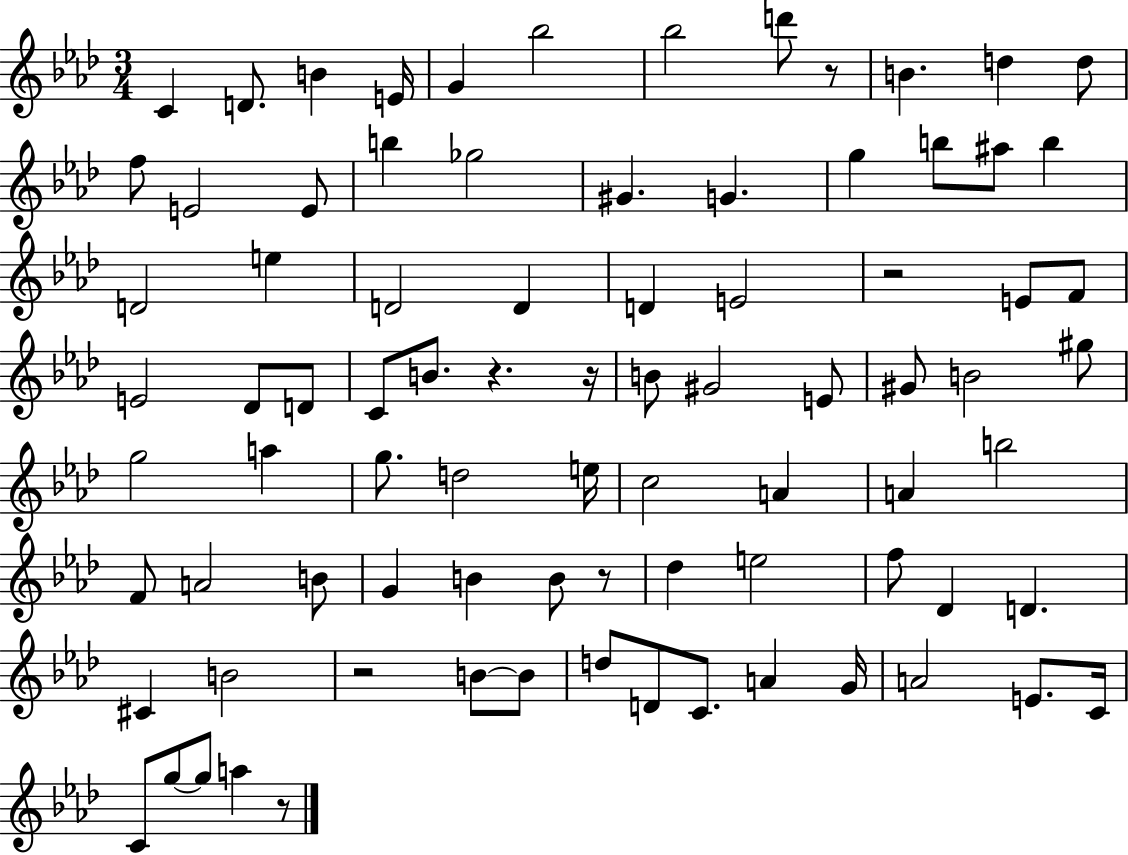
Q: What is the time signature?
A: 3/4